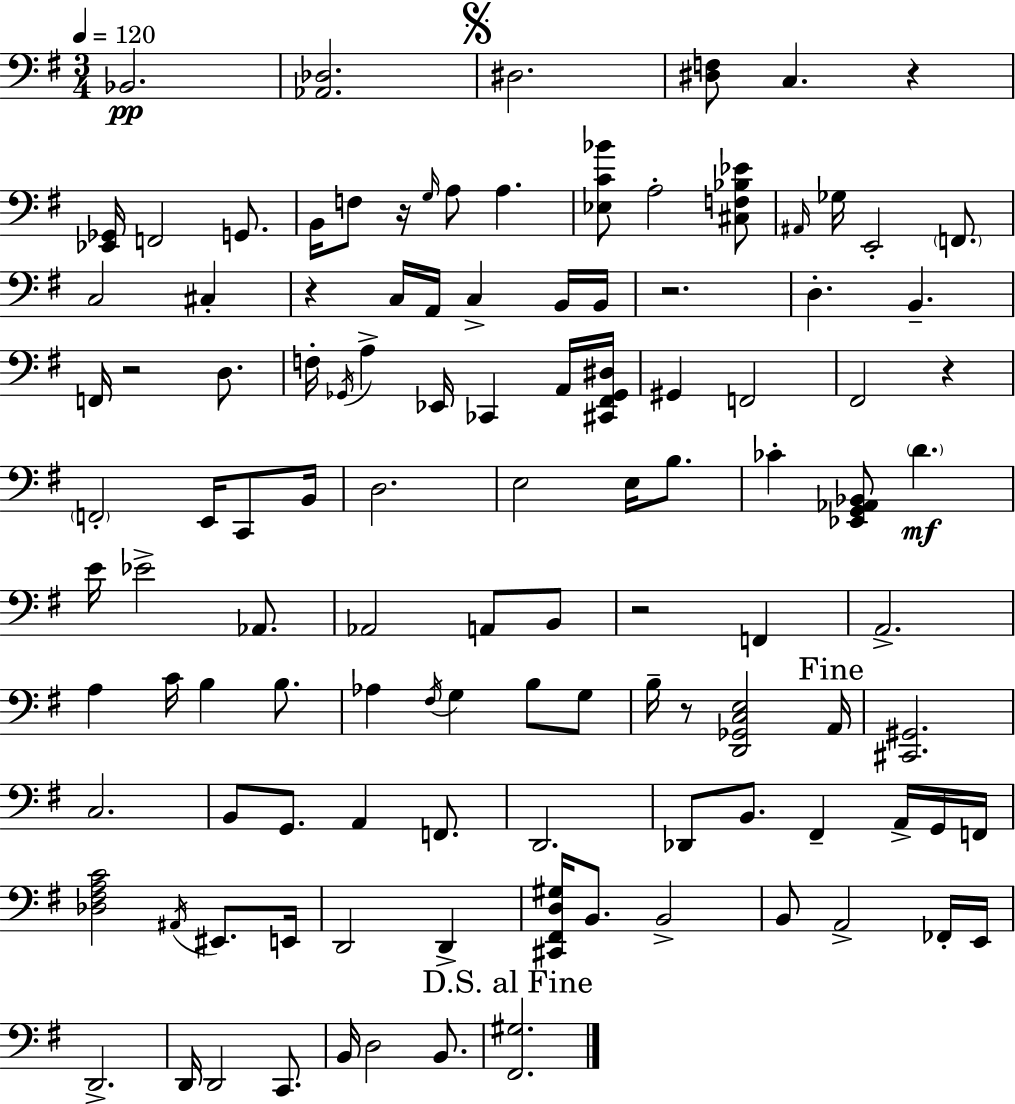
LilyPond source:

{
  \clef bass
  \numericTimeSignature
  \time 3/4
  \key e \minor
  \tempo 4 = 120
  bes,2.\pp | <aes, des>2. | \mark \markup { \musicglyph "scripts.segno" } dis2. | <dis f>8 c4. r4 | \break <ees, ges,>16 f,2 g,8. | b,16 f8 r16 \grace { g16 } a8 a4. | <ees c' bes'>8 a2-. <cis f bes ees'>8 | \grace { ais,16 } ges16 e,2-. \parenthesize f,8. | \break c2 cis4-. | r4 c16 a,16 c4-> b,16 b,16 | r2. | d4.-. b,4.-- | \break f,16 r2 d8. | f16-. \acciaccatura { ges,16 } a4-> ees,16 ces,4 a,16 <cis, fis, ges, dis>16 | gis,4 f,2 | fis,2 r4 | \break \parenthesize f,2-. e,16 c,8 b,16 | d2. | e2 e16 b8. | ces'4-. <ees, g, aes, bes,>8 \parenthesize d'4.\mf | \break e'16 ees'2-> aes,8. | aes,2 a,8 b,8 | r2 f,4 | a,2.-> | \break a4 c'16 b4 b8. | aes4 \acciaccatura { fis16 } g4 b8 g8 | b16-- r8 <d, ges, c e>2 a,16 | \once \override Score.RehearsalMark.break-visibility = #begin-of-line-invisible \once \override Score.RehearsalMark.self-alignment-X = #RIGHT \mark "Fine" <cis, gis,>2. | \break c2. | b,8 g,8. a,4 f,8. | d,2. | des,8 b,8. fis,4-- a,16-> g,16 f,16 | \break <des fis a c'>2 \acciaccatura { ais,16 } eis,8. e,16 | d,2 d,4-> | <cis, fis, d gis>16 b,8. b,2-> | b,8 a,2-> fes,16-. e,16 | \break d,2.-> | d,16 d,2 c,8. | b,16 d2 b,8. | <fis, gis>2. | \break \once \override Score.RehearsalMark.break-visibility = #begin-of-line-invisible \once \override Score.RehearsalMark.self-alignment-X = #RIGHT \mark "D.S. al Fine" \bar "|."
}